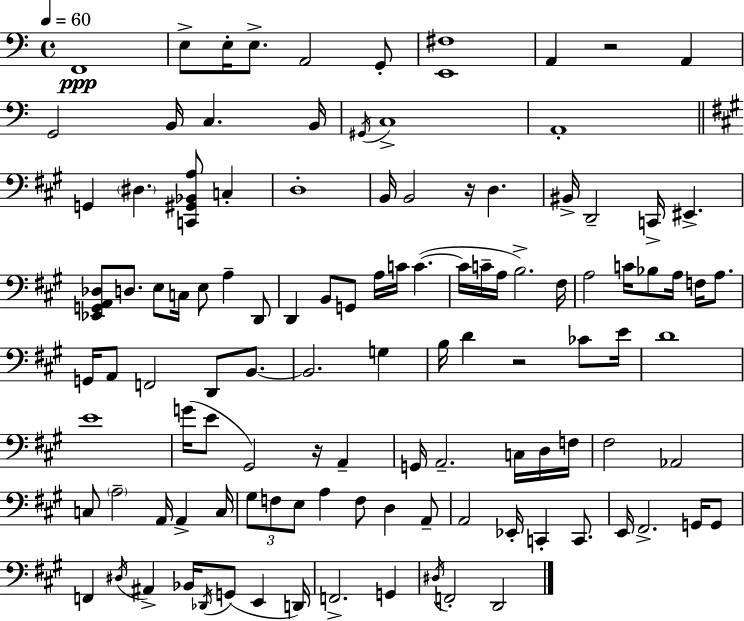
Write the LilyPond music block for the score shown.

{
  \clef bass
  \time 4/4
  \defaultTimeSignature
  \key a \minor
  \tempo 4 = 60
  f,1\ppp | e8-> e16-. e8.-> a,2 g,8-. | <e, fis>1 | a,4 r2 a,4 | \break g,2 b,16 c4. b,16 | \acciaccatura { gis,16 } c1-> | a,1-. | \bar "||" \break \key a \major g,4 \parenthesize dis4. <c, gis, bes, a>8 c4-. | d1-. | b,16 b,2 r16 d4. | bis,16-> d,2-- c,16-> eis,4.-> | \break <ees, g, a, des>8 d8. e8 c16 e8 a4-- d,8 | d,4 b,8 g,8 a16 c'16 c'4.~( | c'16 c'16-- a16 b2.->) fis16 | a2 c'16 bes8 a16 f16 a8. | \break g,16 a,8 f,2 d,8 b,8.~ | b,2. g4 | b16 d'4 r2 ces'8 e'16 | d'1 | \break e'1 | g'16( e'8 gis,2) r16 a,4-- | g,16 a,2.-- c16 d16 f16 | fis2 aes,2 | \break c8 \parenthesize a2-- a,16 a,4-> c16 | \tuplet 3/2 { gis8 f8 e8 } a4 f8 d4 a,8-- | a,2 ees,16-. c,4-. c,8. | e,16 fis,2.-> g,16 g,8 | \break f,4 \acciaccatura { dis16 } ais,4-> bes,16 \acciaccatura { des,16 } g,8( e,4 d,16) | f,2.-> g,4 | \acciaccatura { dis16 } f,2-. d,2 | \bar "|."
}